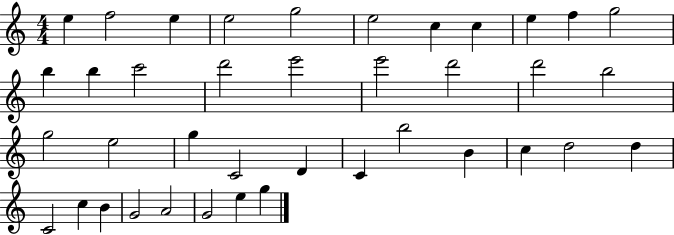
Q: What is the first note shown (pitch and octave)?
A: E5